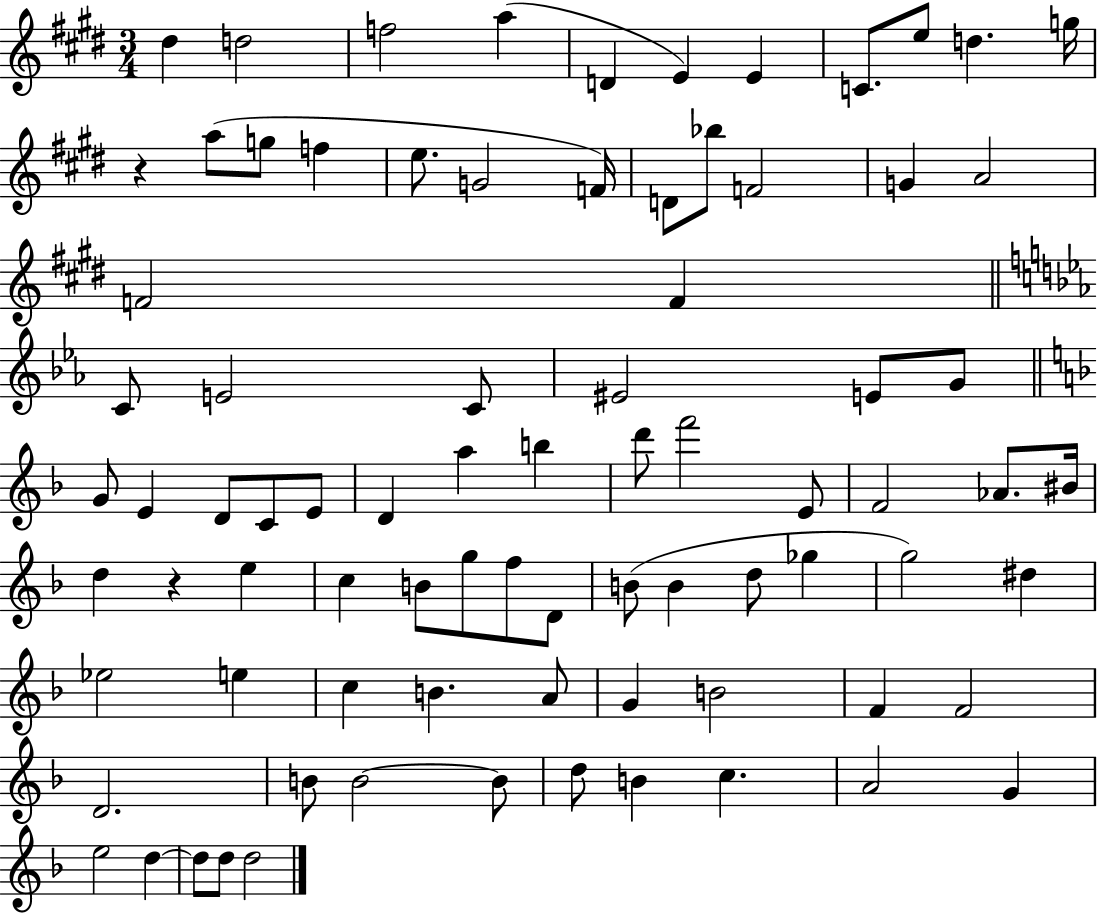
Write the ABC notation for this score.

X:1
T:
M:3/4
L:1/8
K:E
d2 =d4 | =f4 (a2 | =D2 E2) E2 | =C3/2 e =d3 =g/2 |
z2 (a =g =f2 | e3/2 =G4 =F/2) | =D _b =F4 | =G2 A4 |
=F4 =F2 ||
K:Eb
C =E4 C | ^E4 =E G ||
K:F
G E2 D C E | D2 a2 =b2 | d' f'4 E | F4 _A3/2 ^B/2 |
d2 z2 e2 | c2 =B g f D | (=B =B2 d _g2 | g4) ^d2 |
_e4 =e2 | c2 =B3 A | G2 =B4 | F2 F4 |
D6 | =B =B4- =B | d =B2 c3 | A4 G2 |
e4 d2- | d d d4 |]